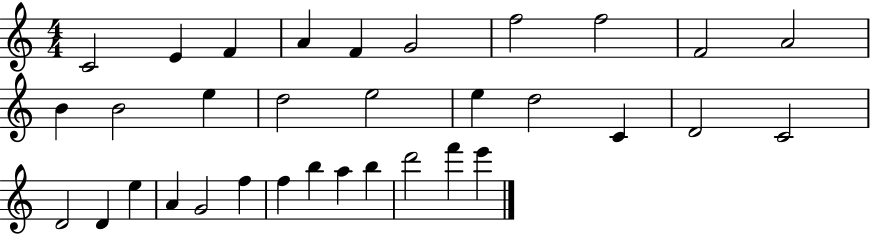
C4/h E4/q F4/q A4/q F4/q G4/h F5/h F5/h F4/h A4/h B4/q B4/h E5/q D5/h E5/h E5/q D5/h C4/q D4/h C4/h D4/h D4/q E5/q A4/q G4/h F5/q F5/q B5/q A5/q B5/q D6/h F6/q E6/q